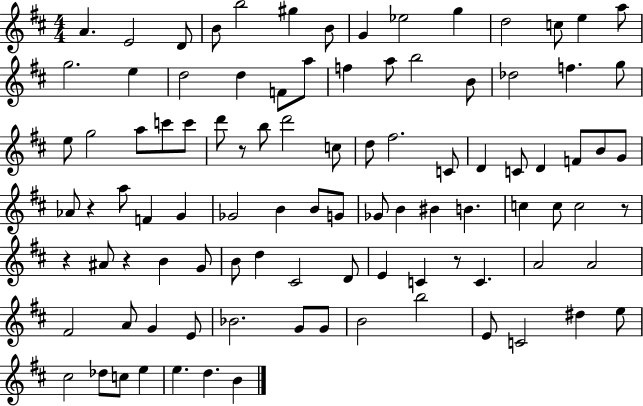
{
  \clef treble
  \numericTimeSignature
  \time 4/4
  \key d \major
  a'4. e'2 d'8 | b'8 b''2 gis''4 b'8 | g'4 ees''2 g''4 | d''2 c''8 e''4 a''8 | \break g''2. e''4 | d''2 d''4 f'8 a''8 | f''4 a''8 b''2 b'8 | des''2 f''4. g''8 | \break e''8 g''2 a''8 c'''8 c'''8 | d'''8 r8 b''8 d'''2 c''8 | d''8 fis''2. c'8 | d'4 c'8 d'4 f'8 b'8 g'8 | \break aes'8 r4 a''8 f'4 g'4 | ges'2 b'4 b'8 g'8 | ges'8 b'4 bis'4 b'4. | c''4 c''8 c''2 r8 | \break r4 ais'8 r4 b'4 g'8 | b'8 d''4 cis'2 d'8 | e'4 c'4 r8 c'4. | a'2 a'2 | \break fis'2 a'8 g'4 e'8 | bes'2. g'8 g'8 | b'2 b''2 | e'8 c'2 dis''4 e''8 | \break cis''2 des''8 c''8 e''4 | e''4. d''4. b'4 | \bar "|."
}